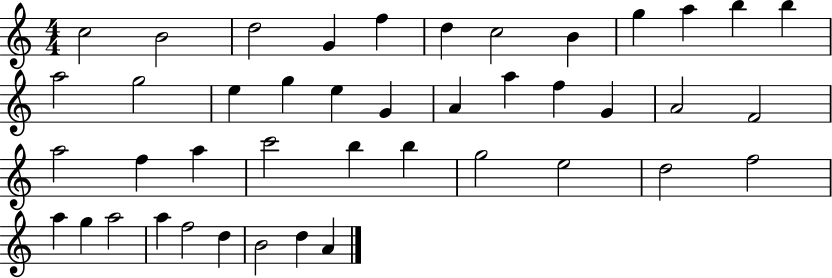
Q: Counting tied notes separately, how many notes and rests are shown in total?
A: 43